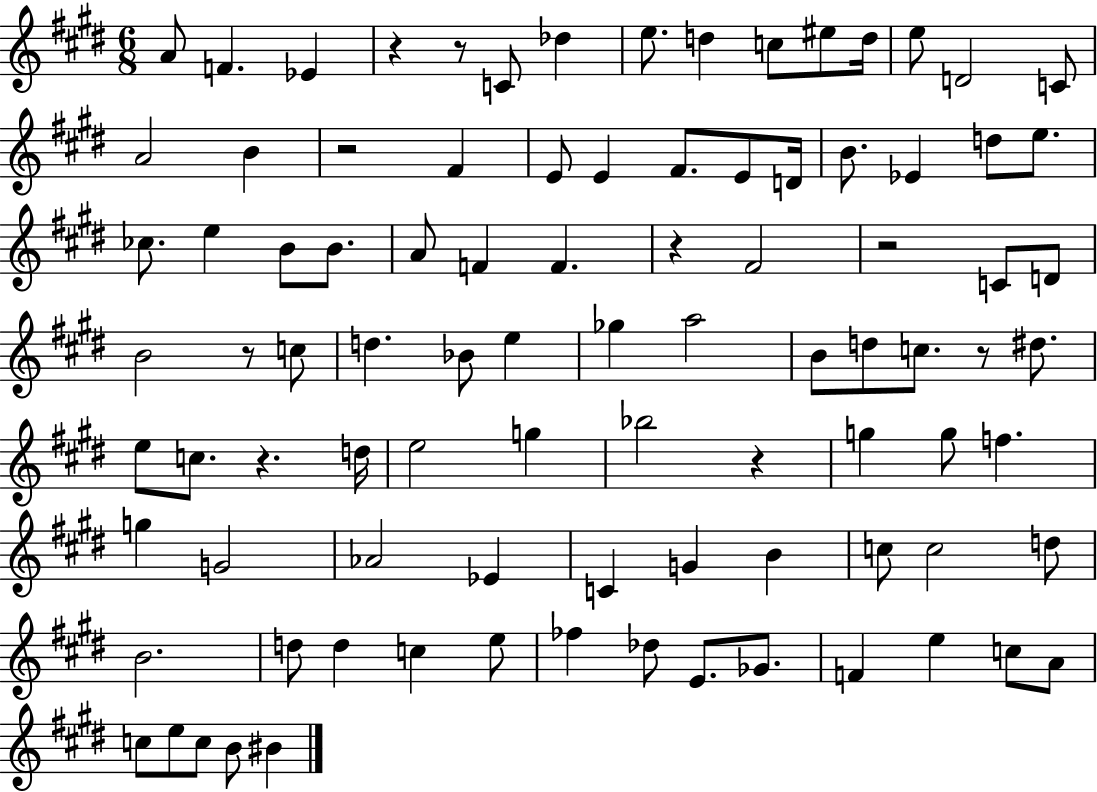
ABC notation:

X:1
T:
M:6/8
L:1/8
K:E
A =F3 _E2 | z2 z =C _d2 | e3/2 =d2 =c ^e =d/2 | e =D4 =C |
A4 B2 | z4 F2 | E E2 F3/2 E =D/2 | B3/2 _E2 =d =e3/2 |
_c3/2 e2 B B3/2 | A =F2 =F3 | z2 F4 | z4 =C =D |
B4 z =c | =d3 _B e2 | _g2 a4 | B =d =c3/2 z ^d3/2 |
e =c3/2 z3 =d/2 | e4 =g2 | _b4 z2 | =g2 =g =f3 |
=g2 =G4 | _A4 _E2 | =C2 =G2 B2 | =c =c4 =d |
B6 | =d =d2 =c2 e | _f2 _d E3/2 _G3/2 | =F2 e2 =c A |
=c e =c B ^B2 |]